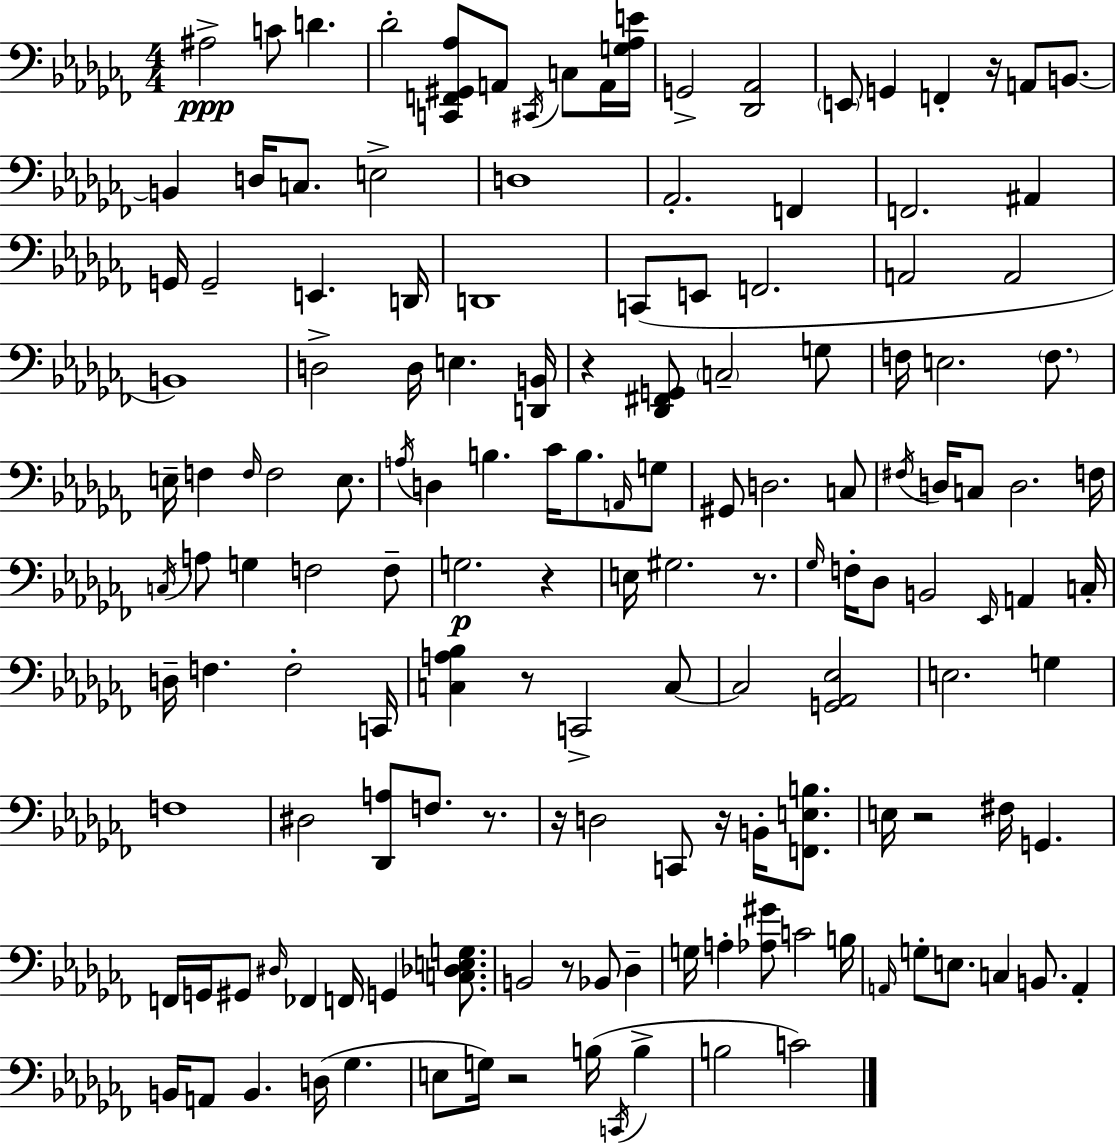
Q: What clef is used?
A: bass